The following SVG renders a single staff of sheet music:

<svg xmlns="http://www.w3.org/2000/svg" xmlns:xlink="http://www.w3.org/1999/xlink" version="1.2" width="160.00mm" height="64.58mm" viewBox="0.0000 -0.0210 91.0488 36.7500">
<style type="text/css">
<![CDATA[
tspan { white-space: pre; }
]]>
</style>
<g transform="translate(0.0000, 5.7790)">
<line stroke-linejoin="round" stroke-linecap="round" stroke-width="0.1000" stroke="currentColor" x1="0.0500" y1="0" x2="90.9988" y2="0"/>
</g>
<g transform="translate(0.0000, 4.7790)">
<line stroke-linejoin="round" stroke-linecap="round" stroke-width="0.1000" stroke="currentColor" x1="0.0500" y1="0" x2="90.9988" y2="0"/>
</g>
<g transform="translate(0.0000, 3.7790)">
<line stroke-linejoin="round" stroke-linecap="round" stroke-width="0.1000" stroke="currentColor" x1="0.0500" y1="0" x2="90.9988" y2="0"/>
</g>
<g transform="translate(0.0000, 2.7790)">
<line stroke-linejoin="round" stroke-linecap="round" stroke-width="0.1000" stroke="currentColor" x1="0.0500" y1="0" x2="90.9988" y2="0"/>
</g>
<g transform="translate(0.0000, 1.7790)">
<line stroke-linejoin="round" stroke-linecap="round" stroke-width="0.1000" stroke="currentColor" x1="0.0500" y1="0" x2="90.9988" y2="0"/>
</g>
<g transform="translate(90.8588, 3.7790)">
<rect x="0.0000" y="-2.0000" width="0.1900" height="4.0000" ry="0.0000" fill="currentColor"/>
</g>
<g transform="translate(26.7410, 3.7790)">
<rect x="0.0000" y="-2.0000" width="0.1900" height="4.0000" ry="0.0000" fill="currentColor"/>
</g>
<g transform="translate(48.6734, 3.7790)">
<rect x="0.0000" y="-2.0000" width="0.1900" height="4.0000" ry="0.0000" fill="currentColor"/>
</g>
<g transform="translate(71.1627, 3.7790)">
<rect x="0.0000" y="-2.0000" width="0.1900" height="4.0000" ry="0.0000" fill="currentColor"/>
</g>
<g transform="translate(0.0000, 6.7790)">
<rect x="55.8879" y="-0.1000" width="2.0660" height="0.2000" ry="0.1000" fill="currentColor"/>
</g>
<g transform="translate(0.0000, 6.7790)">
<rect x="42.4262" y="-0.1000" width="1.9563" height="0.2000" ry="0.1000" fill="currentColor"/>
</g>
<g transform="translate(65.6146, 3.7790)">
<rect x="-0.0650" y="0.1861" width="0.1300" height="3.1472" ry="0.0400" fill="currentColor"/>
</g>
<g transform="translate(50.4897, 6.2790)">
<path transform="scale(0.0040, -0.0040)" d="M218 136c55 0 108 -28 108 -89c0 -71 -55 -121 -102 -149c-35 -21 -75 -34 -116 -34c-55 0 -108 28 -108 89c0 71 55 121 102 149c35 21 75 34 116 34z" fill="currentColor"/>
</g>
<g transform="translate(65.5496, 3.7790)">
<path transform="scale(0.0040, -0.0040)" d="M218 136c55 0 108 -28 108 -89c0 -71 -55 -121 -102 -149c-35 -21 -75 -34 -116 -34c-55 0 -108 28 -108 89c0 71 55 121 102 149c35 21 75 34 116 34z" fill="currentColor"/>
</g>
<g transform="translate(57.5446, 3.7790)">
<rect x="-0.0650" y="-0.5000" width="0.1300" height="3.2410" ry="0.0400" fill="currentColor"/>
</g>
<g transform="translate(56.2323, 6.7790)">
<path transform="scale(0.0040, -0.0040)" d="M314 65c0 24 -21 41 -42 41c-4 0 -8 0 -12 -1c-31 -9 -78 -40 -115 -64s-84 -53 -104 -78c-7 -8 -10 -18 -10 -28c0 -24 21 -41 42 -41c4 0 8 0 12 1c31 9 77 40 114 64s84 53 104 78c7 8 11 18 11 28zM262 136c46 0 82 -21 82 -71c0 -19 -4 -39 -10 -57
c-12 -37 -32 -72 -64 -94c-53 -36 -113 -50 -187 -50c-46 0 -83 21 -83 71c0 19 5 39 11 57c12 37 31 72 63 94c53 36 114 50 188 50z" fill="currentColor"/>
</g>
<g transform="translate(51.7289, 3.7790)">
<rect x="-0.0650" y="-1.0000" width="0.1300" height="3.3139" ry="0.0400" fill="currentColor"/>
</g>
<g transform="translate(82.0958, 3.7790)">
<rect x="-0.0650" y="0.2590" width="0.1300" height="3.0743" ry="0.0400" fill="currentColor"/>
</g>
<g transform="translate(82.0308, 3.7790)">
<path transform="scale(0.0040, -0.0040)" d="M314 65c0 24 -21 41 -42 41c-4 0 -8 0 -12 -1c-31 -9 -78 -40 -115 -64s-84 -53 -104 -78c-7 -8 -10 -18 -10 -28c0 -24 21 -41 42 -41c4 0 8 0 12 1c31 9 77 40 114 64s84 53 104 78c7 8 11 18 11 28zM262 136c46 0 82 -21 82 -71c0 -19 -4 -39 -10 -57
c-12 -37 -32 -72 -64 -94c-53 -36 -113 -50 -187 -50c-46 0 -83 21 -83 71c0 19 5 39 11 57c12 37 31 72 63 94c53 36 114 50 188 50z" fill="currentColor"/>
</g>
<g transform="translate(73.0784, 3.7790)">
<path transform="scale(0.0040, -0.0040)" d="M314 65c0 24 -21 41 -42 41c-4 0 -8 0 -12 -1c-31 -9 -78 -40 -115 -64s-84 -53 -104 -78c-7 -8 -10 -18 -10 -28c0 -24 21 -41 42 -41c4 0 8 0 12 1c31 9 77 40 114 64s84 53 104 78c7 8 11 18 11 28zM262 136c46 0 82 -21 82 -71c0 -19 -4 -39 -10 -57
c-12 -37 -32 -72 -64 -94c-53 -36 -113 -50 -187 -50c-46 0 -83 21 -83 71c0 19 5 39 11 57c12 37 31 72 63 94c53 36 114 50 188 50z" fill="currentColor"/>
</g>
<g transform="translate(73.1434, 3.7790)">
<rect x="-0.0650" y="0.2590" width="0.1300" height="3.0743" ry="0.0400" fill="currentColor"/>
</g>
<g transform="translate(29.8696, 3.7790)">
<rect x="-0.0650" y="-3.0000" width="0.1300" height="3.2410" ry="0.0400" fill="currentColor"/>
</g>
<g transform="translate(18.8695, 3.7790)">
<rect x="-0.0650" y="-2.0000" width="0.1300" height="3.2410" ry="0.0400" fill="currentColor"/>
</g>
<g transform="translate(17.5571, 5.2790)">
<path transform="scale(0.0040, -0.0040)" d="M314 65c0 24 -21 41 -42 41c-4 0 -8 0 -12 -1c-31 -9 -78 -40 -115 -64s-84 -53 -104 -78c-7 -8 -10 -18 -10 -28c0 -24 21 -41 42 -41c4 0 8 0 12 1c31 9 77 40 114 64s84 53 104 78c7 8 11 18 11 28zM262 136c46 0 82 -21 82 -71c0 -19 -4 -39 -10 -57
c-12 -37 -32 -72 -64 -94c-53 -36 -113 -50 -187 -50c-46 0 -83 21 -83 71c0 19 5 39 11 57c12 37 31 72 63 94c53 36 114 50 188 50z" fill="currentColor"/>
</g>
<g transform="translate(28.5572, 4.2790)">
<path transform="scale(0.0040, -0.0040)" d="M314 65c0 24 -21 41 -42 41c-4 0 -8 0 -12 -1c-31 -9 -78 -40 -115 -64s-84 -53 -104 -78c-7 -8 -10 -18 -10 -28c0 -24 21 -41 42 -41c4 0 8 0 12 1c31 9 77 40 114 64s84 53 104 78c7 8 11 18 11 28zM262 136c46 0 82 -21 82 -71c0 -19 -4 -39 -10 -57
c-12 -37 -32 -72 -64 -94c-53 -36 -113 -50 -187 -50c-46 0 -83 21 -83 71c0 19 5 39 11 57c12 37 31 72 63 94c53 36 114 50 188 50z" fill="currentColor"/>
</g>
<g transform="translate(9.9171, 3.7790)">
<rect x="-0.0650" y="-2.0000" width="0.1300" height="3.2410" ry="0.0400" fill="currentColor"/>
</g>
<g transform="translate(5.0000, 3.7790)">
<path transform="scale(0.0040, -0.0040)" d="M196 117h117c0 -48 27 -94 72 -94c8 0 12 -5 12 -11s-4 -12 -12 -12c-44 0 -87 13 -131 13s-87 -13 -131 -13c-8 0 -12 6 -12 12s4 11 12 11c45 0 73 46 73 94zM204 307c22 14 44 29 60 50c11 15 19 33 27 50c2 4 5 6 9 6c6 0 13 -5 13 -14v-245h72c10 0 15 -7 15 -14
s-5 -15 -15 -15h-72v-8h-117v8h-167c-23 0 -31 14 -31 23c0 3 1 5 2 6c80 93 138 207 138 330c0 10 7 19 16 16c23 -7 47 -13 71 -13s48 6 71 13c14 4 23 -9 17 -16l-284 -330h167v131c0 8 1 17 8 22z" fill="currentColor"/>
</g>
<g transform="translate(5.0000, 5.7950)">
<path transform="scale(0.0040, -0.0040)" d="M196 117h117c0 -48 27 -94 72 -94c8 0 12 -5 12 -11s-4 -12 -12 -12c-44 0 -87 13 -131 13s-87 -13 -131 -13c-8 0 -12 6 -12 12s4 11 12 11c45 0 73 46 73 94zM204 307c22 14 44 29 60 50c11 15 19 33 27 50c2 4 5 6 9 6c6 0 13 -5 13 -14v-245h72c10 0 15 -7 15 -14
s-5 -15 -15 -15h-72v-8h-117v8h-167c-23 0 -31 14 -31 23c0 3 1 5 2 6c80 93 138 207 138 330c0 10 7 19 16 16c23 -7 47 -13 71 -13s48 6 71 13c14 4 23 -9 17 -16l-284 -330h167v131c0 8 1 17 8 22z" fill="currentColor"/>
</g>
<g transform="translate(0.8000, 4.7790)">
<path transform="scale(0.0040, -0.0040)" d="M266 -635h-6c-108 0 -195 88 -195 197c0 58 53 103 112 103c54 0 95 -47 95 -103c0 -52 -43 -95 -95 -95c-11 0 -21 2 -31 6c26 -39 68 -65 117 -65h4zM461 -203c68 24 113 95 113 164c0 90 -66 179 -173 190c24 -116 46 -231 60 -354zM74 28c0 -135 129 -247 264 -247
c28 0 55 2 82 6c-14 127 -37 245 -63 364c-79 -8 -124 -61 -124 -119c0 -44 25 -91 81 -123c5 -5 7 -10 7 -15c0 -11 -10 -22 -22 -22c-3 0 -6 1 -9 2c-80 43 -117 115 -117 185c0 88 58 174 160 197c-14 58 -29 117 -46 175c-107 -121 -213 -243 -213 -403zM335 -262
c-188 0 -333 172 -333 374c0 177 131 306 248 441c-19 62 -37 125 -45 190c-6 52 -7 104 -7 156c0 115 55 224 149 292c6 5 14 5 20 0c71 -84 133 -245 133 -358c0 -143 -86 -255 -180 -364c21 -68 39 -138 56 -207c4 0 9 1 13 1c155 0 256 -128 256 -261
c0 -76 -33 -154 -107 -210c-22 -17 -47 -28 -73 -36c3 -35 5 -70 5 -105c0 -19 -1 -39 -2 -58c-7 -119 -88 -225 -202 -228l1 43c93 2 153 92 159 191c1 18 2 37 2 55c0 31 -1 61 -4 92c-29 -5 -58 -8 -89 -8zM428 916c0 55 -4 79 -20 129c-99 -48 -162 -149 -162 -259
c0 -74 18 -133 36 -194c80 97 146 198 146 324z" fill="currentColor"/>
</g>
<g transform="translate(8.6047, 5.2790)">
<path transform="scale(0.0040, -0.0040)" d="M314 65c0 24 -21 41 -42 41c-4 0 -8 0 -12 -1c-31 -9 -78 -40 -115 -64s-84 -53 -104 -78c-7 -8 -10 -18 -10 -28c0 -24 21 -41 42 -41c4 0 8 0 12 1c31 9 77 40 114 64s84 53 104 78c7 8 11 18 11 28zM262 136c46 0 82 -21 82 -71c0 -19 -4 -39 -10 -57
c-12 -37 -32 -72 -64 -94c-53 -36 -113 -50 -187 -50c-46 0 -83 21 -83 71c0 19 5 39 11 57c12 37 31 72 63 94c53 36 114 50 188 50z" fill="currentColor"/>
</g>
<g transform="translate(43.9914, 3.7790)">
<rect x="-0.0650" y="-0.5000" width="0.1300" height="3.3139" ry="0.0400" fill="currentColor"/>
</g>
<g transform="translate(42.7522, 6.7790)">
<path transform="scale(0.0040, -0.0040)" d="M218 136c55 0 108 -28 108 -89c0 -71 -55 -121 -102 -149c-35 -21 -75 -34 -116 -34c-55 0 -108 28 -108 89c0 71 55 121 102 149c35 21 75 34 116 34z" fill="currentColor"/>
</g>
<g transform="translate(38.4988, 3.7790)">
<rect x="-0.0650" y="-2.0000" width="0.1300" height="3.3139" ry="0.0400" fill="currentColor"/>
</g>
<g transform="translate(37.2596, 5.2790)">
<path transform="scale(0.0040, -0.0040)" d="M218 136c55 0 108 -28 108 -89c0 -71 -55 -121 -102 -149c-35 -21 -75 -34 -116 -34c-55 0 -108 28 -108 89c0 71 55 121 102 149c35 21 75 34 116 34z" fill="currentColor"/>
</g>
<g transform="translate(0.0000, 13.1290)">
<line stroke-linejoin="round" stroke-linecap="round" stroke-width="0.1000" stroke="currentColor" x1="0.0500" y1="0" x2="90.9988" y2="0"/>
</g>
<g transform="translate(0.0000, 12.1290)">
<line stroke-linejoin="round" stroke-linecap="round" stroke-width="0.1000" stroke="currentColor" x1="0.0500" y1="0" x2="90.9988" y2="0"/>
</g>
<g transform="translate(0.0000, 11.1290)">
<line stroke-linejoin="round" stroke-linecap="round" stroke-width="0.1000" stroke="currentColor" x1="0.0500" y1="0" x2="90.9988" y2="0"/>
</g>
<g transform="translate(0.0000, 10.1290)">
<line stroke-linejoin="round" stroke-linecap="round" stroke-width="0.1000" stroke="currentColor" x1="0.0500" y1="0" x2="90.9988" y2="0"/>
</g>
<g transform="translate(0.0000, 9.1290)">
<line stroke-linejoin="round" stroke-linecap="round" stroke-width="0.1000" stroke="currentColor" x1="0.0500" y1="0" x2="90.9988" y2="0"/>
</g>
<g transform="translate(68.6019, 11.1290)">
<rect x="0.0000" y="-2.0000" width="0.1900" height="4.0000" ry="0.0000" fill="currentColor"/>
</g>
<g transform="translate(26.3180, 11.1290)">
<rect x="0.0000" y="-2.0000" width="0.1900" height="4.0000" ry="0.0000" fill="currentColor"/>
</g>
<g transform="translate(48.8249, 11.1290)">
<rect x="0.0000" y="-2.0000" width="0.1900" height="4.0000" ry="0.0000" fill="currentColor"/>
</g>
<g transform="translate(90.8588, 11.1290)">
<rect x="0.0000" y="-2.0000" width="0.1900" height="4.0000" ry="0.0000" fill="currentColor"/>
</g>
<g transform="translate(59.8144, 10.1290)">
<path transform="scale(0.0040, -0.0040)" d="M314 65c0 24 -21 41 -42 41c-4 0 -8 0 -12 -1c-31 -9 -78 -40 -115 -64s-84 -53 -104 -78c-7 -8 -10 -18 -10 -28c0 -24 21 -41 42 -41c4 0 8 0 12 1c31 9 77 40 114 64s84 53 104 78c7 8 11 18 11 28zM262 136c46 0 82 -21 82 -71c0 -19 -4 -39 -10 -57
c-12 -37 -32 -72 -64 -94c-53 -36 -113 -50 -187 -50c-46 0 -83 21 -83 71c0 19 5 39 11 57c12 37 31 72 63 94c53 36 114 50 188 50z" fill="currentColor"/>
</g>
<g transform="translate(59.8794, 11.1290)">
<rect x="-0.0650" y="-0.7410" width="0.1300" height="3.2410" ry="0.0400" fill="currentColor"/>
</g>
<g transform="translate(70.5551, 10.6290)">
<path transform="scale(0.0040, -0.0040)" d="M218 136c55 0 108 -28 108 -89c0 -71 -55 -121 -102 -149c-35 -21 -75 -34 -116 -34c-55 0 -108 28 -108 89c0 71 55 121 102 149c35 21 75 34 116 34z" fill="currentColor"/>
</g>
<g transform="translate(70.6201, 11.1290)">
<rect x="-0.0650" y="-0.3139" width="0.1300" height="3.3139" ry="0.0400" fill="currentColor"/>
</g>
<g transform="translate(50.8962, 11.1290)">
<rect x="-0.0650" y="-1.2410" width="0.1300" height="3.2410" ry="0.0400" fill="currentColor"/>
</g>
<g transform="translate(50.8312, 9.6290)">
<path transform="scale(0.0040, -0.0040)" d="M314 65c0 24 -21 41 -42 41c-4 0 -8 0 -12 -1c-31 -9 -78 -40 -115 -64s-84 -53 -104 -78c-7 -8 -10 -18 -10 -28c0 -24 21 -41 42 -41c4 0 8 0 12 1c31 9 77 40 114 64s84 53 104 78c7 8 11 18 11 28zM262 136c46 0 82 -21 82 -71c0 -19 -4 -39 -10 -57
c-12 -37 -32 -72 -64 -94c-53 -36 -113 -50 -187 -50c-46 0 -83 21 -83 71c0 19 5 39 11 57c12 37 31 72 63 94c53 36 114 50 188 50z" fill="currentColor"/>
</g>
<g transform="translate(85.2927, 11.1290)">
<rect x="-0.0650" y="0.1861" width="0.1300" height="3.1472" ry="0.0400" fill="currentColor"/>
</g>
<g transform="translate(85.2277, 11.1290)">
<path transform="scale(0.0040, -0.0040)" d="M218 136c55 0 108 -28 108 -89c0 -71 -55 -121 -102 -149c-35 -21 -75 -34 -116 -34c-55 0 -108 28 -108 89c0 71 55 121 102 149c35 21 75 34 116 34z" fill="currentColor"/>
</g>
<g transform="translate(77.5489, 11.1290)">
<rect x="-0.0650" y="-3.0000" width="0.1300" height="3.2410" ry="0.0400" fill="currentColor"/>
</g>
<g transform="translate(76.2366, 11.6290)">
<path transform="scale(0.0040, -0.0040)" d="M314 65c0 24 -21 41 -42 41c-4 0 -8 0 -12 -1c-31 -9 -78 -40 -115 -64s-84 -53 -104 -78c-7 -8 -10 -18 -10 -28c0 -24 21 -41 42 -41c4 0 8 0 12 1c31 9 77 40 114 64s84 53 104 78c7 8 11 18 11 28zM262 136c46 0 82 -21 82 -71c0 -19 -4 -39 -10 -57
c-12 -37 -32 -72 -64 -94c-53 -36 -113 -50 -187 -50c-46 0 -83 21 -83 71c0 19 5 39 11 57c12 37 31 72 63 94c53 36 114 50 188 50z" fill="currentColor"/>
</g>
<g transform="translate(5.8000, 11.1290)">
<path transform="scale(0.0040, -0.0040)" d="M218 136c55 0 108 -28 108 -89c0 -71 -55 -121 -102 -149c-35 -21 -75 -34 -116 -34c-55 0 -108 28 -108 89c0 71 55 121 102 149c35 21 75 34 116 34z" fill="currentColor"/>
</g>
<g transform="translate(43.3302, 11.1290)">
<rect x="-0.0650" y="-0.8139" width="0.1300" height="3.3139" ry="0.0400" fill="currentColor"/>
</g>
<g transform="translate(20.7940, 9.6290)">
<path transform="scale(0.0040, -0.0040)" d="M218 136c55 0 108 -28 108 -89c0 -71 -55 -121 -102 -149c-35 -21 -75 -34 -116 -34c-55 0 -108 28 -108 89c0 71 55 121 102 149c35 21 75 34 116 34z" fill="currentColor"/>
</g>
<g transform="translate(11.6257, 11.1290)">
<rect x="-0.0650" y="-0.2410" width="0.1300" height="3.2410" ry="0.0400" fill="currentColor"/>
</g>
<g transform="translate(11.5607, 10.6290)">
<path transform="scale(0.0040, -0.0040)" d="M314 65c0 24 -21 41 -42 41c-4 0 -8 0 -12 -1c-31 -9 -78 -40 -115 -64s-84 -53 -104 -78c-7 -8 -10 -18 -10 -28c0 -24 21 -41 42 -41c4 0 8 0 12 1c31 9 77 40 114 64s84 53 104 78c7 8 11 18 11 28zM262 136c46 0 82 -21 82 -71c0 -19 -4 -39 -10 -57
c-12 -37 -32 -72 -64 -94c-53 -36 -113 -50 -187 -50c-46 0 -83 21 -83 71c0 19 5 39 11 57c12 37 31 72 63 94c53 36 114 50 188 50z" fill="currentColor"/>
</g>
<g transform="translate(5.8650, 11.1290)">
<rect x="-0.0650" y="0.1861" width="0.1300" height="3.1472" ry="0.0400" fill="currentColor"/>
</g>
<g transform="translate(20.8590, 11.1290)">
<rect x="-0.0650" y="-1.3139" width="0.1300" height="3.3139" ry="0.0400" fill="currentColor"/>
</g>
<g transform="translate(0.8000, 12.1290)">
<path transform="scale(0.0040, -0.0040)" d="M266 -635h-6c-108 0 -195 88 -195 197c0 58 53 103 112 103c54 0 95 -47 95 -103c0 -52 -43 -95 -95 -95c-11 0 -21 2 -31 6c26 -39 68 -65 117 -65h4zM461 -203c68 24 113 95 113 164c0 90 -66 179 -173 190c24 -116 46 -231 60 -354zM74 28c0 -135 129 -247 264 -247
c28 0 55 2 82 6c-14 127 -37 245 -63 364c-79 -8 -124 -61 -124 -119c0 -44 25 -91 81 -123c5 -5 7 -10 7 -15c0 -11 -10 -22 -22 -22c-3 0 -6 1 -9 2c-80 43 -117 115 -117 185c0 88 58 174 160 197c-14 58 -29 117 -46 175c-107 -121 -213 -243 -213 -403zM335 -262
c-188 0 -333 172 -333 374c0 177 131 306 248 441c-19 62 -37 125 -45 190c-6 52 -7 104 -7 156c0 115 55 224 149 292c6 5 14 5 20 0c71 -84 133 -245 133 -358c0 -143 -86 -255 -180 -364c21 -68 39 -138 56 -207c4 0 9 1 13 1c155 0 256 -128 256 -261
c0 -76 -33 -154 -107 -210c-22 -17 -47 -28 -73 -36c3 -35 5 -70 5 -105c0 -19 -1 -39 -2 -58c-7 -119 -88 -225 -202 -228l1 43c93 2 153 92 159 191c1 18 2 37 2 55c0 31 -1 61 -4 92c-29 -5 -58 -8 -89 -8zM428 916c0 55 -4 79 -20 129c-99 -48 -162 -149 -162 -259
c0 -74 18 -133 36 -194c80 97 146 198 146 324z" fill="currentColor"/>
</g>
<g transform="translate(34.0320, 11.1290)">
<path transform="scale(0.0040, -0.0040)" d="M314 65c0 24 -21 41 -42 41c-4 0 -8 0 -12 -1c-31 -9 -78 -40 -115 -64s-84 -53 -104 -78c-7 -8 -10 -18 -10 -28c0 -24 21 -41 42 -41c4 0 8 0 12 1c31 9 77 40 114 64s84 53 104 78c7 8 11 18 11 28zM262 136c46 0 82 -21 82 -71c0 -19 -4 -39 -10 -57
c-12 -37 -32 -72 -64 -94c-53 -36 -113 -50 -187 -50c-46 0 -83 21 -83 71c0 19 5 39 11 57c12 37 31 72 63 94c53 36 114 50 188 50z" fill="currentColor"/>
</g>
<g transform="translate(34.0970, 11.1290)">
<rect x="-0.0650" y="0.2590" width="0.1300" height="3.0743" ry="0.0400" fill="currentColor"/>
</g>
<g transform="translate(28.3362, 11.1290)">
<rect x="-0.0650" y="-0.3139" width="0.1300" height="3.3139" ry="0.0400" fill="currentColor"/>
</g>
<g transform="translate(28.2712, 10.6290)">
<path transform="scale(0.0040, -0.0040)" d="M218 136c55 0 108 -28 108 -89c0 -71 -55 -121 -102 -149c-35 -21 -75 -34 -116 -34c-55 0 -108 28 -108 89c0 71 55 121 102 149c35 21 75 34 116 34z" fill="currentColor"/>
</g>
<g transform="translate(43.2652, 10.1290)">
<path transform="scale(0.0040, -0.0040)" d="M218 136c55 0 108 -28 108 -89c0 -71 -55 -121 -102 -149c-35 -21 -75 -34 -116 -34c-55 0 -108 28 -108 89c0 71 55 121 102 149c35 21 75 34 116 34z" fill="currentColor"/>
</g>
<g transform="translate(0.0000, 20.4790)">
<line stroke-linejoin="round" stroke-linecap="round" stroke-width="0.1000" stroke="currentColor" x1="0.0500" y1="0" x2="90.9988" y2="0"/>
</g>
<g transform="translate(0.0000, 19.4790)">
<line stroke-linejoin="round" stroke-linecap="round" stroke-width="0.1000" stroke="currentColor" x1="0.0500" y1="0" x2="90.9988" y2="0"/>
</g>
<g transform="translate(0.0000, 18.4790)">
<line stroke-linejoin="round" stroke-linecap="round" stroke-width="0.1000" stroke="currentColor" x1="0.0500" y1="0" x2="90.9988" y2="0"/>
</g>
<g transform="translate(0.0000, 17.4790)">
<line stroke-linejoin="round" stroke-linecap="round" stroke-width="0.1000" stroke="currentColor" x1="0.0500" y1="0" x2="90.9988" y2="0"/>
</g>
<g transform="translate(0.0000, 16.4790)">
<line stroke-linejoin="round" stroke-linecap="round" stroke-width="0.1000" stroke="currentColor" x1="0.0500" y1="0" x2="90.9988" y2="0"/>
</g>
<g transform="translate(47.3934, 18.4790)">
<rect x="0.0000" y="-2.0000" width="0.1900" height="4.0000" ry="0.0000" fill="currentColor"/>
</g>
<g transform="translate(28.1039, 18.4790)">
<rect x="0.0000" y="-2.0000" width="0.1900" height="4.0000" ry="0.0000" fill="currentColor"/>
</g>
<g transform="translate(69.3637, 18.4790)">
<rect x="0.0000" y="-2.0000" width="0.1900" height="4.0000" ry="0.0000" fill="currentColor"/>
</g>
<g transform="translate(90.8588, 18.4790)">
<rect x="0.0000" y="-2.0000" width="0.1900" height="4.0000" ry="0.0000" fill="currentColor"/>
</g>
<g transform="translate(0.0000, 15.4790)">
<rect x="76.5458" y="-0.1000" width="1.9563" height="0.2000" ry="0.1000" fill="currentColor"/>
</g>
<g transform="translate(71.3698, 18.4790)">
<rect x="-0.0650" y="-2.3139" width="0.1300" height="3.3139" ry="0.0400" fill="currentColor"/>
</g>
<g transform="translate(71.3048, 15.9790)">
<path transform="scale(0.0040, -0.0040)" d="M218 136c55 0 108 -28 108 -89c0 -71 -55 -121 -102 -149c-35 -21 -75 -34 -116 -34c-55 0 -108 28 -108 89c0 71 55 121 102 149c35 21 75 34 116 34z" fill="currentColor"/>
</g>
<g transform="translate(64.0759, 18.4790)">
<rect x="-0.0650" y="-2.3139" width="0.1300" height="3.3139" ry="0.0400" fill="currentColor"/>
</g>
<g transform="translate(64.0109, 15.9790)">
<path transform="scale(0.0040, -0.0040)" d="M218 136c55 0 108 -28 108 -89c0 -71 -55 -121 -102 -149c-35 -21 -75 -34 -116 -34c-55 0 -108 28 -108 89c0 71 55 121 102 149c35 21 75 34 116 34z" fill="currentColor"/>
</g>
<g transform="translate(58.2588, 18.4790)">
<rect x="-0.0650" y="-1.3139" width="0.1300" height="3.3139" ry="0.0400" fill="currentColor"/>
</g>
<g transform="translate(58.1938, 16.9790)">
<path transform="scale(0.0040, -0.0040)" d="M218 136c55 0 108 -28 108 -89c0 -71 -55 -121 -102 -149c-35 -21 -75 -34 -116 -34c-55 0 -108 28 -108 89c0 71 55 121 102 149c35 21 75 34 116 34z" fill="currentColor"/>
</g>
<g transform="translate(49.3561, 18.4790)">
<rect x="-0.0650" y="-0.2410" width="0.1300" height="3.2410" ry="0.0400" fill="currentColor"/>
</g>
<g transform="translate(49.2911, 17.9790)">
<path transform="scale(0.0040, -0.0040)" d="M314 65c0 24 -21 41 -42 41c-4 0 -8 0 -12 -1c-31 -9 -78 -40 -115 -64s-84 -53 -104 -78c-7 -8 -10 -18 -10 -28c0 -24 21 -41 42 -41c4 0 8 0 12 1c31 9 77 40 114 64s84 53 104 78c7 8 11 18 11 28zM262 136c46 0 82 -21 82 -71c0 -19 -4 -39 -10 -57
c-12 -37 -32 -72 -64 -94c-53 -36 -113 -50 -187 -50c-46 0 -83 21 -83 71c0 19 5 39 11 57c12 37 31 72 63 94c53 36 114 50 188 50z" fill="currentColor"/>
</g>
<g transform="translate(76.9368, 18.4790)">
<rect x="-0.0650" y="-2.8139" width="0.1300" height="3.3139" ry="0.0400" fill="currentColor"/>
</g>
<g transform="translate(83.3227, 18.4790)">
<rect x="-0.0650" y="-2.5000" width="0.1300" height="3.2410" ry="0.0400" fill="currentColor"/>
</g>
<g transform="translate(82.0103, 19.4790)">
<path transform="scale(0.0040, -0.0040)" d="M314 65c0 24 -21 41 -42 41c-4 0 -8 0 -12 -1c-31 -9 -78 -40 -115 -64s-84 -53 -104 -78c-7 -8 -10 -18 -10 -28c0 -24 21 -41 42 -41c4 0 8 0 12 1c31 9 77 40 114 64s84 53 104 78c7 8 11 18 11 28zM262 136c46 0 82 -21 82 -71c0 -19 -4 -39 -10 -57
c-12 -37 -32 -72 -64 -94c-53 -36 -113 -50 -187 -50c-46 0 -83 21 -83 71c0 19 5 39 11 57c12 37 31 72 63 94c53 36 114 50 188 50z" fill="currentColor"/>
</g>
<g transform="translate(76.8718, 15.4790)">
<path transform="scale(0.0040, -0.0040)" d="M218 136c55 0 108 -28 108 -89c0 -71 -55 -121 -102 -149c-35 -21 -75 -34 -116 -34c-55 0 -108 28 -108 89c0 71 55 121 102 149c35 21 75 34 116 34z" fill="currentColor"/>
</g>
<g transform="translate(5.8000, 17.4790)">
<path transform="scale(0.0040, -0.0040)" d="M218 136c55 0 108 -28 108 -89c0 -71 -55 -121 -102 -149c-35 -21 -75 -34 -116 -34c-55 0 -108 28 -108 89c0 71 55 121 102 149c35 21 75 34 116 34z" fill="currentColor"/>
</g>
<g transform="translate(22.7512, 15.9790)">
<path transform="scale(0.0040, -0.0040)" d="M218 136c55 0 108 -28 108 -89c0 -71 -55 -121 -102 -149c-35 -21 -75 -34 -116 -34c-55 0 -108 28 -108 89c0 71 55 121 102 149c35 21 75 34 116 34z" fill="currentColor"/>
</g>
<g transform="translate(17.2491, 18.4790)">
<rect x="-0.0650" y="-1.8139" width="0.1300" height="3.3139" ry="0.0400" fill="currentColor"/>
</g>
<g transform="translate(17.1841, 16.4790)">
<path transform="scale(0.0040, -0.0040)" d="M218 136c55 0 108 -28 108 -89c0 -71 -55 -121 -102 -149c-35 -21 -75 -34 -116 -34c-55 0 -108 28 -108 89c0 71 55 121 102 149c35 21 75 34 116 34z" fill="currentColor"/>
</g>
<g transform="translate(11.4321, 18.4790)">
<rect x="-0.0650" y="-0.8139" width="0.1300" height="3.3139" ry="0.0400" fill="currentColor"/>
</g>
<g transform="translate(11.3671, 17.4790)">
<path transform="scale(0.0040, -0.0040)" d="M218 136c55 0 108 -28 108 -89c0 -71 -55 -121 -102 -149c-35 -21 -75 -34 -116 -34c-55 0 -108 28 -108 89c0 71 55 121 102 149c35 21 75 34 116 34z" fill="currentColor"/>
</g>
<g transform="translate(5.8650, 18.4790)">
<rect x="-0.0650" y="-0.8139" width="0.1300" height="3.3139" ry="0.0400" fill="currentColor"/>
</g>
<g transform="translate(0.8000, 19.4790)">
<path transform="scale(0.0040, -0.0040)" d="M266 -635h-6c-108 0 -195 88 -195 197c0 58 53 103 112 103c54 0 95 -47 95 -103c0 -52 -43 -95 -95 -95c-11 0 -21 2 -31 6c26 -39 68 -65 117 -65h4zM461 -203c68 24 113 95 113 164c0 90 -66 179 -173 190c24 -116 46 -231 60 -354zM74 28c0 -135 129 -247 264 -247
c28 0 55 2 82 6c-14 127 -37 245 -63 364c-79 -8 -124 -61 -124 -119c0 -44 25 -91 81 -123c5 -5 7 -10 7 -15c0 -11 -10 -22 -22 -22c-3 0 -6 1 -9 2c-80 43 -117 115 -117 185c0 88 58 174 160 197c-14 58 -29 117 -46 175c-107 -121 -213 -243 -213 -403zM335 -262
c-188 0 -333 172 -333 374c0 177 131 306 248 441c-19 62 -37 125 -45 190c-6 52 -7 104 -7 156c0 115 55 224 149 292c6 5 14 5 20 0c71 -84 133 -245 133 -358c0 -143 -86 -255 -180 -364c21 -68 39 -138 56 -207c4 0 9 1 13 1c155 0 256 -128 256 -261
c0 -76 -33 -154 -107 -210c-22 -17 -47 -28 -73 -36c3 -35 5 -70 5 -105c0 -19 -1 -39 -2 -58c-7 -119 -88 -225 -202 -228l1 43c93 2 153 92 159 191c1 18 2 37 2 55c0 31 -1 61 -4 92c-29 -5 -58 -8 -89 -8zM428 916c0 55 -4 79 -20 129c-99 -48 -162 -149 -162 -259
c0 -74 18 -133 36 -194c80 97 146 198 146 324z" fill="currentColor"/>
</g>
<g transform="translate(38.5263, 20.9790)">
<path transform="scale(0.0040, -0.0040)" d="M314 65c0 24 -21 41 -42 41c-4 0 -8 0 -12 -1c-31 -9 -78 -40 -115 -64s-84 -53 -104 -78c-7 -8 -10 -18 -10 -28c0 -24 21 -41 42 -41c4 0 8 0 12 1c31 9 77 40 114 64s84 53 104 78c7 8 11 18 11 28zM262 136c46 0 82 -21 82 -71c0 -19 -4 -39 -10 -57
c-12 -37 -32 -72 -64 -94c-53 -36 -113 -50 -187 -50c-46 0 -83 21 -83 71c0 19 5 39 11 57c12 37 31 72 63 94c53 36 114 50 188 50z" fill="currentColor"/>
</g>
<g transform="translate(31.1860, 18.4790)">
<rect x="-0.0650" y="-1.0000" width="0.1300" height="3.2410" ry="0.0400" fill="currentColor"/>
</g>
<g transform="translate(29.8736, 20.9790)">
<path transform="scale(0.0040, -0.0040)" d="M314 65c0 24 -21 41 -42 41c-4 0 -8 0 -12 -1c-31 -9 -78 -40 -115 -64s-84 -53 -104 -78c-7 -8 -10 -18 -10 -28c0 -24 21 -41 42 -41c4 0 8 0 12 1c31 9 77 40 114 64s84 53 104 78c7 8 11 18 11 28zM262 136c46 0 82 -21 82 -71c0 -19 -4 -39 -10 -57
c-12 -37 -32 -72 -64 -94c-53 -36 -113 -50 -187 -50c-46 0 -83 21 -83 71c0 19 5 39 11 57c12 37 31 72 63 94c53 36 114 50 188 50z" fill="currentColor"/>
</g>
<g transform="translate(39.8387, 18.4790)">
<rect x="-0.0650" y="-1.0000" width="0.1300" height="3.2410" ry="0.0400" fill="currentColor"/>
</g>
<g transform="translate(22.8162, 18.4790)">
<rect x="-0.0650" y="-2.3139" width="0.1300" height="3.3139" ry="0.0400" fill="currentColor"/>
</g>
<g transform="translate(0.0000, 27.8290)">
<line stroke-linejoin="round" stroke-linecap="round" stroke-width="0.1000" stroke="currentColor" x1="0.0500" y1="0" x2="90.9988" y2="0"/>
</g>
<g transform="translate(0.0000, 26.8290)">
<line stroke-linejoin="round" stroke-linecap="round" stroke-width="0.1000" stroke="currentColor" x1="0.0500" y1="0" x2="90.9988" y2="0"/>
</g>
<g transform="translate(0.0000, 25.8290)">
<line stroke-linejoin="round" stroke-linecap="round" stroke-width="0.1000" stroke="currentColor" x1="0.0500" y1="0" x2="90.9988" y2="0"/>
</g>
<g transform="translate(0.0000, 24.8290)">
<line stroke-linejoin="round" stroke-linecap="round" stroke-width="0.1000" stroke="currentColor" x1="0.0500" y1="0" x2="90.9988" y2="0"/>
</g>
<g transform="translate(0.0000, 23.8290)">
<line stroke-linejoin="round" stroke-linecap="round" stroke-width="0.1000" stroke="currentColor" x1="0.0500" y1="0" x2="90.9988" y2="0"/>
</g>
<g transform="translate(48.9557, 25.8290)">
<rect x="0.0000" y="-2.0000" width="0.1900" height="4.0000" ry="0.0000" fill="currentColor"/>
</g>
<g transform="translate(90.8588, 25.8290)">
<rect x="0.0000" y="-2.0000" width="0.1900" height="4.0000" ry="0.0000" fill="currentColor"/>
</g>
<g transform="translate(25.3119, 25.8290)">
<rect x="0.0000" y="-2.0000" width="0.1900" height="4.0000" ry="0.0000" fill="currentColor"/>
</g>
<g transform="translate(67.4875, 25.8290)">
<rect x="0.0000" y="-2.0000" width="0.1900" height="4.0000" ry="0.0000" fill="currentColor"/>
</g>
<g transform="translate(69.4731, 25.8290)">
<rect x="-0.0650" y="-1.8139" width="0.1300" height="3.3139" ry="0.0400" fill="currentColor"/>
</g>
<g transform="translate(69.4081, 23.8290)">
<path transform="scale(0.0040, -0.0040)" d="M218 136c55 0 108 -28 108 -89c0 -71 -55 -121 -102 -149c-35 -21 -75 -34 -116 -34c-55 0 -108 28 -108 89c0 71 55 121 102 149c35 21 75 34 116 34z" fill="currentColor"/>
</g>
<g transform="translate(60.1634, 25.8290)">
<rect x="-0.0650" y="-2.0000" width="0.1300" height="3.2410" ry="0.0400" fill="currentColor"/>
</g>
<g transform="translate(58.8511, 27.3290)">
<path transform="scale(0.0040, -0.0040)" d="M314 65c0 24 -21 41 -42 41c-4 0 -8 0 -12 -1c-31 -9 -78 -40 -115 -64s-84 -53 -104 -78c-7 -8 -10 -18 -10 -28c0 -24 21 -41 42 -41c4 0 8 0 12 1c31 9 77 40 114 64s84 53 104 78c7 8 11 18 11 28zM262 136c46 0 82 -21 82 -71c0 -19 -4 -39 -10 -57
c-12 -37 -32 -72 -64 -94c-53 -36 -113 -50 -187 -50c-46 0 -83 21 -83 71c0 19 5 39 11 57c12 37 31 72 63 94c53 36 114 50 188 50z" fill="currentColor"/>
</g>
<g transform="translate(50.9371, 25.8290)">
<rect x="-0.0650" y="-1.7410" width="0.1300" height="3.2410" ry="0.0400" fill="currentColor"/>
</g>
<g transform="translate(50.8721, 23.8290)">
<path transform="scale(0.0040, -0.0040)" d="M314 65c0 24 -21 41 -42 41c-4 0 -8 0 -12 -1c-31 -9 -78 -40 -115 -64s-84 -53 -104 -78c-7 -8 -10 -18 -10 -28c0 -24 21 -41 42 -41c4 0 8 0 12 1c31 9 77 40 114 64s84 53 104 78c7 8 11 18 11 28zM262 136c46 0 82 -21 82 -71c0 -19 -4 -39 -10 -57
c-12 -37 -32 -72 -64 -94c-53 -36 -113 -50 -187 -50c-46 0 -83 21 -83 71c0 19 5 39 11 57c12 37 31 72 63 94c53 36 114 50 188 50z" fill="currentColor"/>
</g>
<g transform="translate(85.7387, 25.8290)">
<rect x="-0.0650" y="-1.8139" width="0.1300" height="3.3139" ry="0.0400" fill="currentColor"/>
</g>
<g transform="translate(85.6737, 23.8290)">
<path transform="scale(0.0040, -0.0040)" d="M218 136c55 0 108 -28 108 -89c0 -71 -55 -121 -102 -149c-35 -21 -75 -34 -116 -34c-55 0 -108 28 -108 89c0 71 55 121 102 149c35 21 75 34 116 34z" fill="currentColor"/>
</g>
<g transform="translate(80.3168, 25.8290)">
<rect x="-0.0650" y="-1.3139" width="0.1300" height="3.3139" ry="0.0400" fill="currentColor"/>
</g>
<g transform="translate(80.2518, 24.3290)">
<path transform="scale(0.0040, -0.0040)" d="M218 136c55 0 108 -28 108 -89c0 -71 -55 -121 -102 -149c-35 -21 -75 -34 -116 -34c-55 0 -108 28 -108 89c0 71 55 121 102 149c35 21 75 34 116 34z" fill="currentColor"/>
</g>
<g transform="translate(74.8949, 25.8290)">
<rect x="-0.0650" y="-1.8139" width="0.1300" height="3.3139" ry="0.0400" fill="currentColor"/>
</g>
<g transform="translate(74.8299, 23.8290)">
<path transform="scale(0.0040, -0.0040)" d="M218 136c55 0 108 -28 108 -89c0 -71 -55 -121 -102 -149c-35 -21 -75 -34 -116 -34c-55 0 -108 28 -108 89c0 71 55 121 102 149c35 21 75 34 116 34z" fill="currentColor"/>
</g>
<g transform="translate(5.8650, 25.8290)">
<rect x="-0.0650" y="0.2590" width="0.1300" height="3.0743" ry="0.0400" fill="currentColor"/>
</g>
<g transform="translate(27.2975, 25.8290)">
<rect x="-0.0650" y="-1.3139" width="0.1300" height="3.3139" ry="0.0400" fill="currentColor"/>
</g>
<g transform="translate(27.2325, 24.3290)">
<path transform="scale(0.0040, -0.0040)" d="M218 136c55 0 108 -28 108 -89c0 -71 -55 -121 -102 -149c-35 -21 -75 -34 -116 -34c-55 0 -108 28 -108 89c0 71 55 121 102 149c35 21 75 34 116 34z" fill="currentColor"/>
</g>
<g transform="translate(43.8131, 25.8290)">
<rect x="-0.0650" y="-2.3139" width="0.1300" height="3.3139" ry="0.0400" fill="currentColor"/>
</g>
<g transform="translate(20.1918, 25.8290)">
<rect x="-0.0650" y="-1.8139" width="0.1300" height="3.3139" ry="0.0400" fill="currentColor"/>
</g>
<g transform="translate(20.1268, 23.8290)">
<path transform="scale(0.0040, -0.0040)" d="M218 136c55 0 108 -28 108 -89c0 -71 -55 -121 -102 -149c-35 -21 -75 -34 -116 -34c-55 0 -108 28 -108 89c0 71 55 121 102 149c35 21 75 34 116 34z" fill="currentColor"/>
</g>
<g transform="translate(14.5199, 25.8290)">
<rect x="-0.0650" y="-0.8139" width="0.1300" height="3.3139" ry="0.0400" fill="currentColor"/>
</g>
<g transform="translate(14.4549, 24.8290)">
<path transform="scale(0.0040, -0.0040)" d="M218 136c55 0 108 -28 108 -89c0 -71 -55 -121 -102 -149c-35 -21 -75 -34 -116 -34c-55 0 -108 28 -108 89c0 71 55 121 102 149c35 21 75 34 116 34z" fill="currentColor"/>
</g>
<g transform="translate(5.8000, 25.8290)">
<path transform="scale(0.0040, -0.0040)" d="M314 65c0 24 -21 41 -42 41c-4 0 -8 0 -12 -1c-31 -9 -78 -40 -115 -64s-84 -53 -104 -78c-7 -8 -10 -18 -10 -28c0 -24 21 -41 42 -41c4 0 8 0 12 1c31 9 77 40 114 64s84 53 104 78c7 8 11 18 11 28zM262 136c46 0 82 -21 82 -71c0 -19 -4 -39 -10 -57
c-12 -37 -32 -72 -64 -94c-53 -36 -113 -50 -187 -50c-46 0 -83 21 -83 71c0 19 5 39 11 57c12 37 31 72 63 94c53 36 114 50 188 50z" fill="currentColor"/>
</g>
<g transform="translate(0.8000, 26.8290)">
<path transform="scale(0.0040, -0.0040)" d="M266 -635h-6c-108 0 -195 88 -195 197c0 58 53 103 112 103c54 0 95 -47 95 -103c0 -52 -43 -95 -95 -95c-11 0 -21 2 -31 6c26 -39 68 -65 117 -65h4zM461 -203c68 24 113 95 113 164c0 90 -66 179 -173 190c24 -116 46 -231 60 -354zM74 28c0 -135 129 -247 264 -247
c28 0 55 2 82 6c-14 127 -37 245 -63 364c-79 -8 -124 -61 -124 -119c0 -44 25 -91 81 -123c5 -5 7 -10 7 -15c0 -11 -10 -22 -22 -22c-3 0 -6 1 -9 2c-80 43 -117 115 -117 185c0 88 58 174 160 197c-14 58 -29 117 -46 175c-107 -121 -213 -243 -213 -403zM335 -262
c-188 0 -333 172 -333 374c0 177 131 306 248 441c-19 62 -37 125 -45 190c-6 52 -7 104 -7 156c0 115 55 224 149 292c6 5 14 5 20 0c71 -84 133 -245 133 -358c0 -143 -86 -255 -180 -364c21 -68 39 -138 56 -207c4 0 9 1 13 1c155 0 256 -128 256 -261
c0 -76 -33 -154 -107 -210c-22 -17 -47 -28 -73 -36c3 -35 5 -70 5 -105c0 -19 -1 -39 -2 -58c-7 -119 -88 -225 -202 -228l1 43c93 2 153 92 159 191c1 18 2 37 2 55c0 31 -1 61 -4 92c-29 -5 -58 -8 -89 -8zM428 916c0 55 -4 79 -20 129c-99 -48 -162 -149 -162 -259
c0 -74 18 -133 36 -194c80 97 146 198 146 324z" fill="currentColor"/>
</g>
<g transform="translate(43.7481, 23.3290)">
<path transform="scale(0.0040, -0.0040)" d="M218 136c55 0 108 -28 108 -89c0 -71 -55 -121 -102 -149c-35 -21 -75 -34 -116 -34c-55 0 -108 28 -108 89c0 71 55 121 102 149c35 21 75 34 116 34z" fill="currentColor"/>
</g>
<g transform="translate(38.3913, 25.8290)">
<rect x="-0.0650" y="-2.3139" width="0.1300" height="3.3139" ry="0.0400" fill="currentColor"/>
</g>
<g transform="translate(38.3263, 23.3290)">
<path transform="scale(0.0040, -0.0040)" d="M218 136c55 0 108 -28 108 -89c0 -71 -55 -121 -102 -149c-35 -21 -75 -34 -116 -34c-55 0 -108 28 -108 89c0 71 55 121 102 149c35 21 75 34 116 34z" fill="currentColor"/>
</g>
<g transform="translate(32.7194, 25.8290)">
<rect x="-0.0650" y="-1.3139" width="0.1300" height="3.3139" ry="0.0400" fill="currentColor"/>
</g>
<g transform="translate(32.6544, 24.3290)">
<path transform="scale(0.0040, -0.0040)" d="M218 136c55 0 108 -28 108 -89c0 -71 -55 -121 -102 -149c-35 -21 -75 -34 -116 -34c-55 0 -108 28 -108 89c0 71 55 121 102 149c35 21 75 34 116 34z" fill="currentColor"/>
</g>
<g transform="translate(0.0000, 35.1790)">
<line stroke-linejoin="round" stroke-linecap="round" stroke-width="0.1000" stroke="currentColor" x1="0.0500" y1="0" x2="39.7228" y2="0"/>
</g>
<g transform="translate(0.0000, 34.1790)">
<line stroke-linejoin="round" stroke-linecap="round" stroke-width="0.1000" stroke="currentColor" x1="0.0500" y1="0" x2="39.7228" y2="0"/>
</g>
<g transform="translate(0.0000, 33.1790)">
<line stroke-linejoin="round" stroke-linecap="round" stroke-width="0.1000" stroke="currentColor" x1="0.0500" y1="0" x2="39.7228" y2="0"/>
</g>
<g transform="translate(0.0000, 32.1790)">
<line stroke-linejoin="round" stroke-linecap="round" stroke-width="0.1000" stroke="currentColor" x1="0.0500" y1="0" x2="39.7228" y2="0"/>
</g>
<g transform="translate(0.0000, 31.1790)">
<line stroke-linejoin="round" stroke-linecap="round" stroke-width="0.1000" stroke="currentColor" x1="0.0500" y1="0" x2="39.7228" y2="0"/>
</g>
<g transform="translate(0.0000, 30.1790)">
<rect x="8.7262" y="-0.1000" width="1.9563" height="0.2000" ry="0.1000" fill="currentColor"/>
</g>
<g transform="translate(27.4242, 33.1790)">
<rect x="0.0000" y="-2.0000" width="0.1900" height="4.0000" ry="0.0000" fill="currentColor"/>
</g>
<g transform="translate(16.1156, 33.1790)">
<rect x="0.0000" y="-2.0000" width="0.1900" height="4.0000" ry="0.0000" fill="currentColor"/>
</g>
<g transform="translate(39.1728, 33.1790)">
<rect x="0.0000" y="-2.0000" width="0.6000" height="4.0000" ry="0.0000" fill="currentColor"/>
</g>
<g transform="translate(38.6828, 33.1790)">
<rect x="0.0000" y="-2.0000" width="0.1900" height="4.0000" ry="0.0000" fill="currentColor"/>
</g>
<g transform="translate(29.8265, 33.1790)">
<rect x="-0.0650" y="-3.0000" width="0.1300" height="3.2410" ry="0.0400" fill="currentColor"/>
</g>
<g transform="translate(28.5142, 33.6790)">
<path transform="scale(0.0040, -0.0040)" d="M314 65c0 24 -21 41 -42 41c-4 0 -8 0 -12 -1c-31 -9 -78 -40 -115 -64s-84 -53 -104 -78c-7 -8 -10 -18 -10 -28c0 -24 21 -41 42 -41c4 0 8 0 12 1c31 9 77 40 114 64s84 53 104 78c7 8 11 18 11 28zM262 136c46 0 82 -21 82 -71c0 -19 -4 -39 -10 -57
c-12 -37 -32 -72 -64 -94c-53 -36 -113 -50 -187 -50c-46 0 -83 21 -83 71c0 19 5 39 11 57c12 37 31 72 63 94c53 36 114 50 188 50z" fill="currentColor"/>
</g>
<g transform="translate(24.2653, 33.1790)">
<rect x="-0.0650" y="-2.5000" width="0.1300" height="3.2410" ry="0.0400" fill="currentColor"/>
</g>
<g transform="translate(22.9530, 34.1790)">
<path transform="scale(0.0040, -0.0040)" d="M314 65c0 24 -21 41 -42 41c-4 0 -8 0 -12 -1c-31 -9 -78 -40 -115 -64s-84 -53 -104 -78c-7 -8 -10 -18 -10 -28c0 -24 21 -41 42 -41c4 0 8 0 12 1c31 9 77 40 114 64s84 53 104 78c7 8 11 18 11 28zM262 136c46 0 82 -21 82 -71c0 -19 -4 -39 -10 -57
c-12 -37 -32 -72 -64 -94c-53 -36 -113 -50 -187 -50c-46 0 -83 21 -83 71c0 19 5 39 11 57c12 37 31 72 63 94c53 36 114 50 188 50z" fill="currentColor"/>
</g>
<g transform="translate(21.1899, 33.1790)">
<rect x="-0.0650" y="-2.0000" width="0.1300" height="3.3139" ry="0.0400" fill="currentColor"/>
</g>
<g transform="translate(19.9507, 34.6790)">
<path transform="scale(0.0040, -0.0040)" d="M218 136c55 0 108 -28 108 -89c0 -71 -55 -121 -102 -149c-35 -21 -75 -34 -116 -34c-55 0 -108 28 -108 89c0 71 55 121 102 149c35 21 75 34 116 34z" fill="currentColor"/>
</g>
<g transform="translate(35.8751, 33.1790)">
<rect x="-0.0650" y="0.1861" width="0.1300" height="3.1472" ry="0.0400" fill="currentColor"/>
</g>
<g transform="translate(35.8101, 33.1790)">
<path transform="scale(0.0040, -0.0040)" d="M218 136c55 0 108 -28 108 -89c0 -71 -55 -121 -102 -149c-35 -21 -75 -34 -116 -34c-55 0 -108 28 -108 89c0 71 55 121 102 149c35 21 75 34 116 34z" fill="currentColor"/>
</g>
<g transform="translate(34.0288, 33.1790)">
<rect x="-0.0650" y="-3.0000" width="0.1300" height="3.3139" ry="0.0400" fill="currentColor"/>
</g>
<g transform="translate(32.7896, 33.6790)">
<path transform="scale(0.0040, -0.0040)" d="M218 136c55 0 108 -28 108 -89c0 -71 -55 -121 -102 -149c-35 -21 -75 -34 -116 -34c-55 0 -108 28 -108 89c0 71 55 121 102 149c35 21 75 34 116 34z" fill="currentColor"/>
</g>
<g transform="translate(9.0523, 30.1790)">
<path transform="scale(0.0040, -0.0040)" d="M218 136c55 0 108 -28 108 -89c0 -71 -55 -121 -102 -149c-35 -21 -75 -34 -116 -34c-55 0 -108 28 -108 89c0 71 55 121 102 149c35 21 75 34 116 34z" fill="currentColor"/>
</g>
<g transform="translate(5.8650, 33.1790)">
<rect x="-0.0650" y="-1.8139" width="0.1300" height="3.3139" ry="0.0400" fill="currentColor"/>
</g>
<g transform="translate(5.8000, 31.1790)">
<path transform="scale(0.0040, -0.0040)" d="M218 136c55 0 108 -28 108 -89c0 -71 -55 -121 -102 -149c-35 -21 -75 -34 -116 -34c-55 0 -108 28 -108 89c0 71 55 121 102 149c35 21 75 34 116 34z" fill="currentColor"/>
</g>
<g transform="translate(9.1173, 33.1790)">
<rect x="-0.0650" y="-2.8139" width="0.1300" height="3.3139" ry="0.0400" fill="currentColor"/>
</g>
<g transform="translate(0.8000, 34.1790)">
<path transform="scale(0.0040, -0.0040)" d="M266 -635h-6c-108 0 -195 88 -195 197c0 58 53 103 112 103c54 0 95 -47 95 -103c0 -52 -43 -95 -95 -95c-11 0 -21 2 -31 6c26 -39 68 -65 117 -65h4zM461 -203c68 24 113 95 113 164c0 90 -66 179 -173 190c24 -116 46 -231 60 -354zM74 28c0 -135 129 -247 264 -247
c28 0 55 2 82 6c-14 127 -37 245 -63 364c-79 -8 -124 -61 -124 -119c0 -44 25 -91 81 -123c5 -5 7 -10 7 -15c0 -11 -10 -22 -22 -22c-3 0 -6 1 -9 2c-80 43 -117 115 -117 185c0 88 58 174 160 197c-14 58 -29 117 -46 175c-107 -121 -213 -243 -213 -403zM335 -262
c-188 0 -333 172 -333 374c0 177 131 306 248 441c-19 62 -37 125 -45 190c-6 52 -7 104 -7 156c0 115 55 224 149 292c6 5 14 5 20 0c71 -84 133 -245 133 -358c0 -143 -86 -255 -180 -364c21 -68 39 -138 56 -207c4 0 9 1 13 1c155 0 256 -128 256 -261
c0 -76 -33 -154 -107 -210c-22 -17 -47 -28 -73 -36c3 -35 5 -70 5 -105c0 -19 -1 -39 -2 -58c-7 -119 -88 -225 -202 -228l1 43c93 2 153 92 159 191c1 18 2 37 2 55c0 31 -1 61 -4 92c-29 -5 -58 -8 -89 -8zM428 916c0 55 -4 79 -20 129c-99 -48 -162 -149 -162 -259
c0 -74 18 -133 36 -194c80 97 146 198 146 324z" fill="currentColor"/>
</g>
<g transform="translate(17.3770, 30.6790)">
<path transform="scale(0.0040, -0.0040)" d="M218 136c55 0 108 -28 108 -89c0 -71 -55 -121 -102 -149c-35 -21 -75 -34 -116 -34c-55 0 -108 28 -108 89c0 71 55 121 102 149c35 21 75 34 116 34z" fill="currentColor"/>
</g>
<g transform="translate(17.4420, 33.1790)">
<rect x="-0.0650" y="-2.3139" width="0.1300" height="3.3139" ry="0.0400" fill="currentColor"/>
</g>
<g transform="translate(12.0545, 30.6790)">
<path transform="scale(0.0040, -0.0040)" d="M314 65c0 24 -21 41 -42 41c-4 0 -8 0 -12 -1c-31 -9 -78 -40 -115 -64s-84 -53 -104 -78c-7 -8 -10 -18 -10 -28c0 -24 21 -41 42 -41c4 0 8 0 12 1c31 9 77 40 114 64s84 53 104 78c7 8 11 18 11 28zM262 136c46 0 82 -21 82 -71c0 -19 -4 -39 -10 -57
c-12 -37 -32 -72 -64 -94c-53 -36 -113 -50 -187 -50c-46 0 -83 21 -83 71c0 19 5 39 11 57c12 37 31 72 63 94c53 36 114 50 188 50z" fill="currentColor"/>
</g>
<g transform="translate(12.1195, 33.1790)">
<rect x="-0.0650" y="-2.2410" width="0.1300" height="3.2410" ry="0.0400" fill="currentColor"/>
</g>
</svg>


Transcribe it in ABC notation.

X:1
T:
M:4/4
L:1/8
K:C
F4 F4 | A4 F2 C2 | D2 C4 B2 | B4 B4 |
B2 c4 e2 | c2 B4 d2 | e4 d4 | c2 A4 B2 |
d2 d2 f2 g2 | D4 D4 | c4 e2 g2 | g2 a2 G4 |
B4 d2 f2 | e2 e2 g2 g2 | f4 F4 | f2 f2 e2 f2 |
f2 a2 g4 | g2 F2 G4 | A4 A2 B2 |]